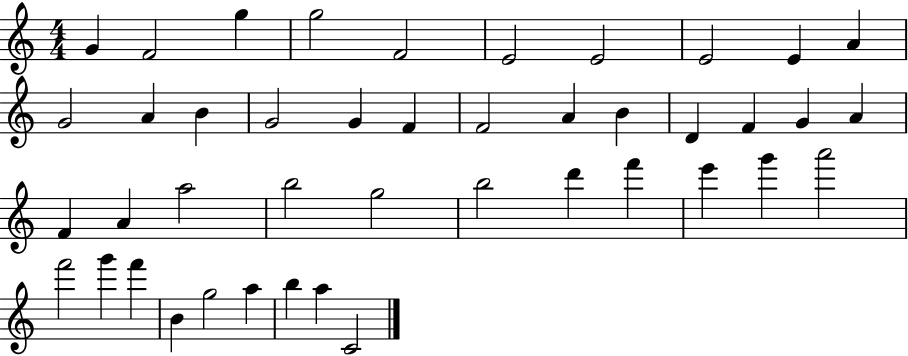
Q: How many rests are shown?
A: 0